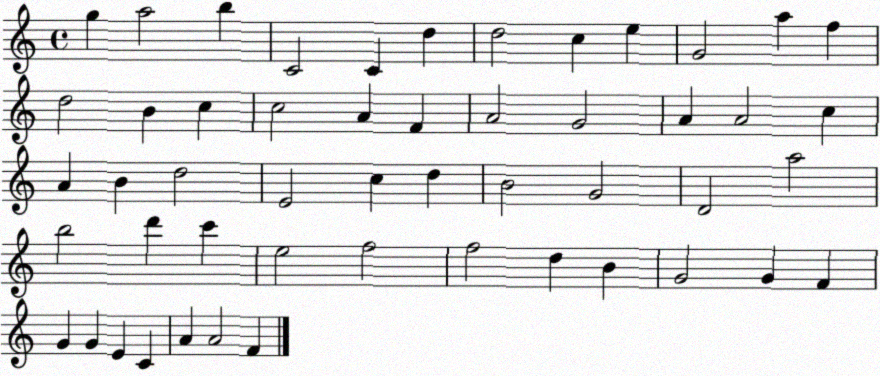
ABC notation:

X:1
T:
M:C
L:1/8
K:C
g2 a4 b2 | C4 C2 d2 | d4 c2 e2 | G4 a2 f2 |
d4 B2 c2 | c4 A2 F2 | A4 G4 | A2 A4 c2 |
A2 B2 d4 | E4 c2 d2 | B4 G4 | D4 a4 |
b4 d'2 c'2 | e4 f4 | f4 d2 B2 | G4 G2 F2 |
G2 G2 E2 C2 | A2 A4 F2 |]